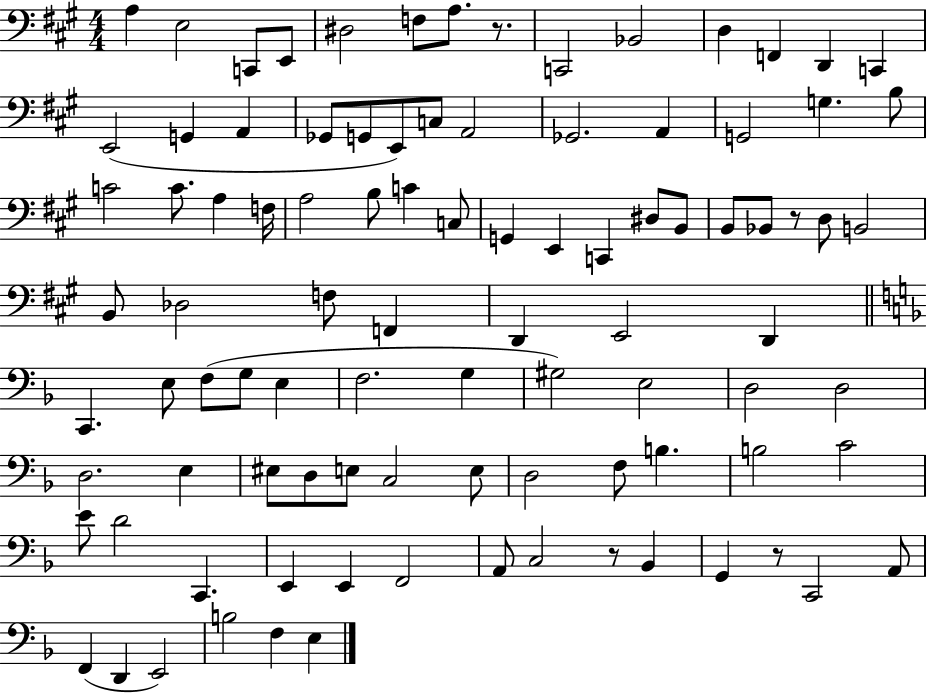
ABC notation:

X:1
T:
M:4/4
L:1/8
K:A clef=bass
A,2 E,4 =C,, E,, | ^D,4 =F, A,3/2 z3/2 | =C,,4 _B,,4 | D,2 =F,,2 D,,2 =C,,2 |
(E,,4 =G,,2 A,,2 | _G,, =G,, E,,) =C, A,,4 | _G,,6 A,,2 | =G,,4 =G,3 B, |
=C4 =C3/2 A,2 =F,/2 | A,4 B, =C2 =C, | =G,,2 E,,2 =C,,2 ^D, B,, | B,, _B,, z D, =B,,4 |
B,, _D,4 =F, =F,,2 | D,,2 E,,4 D,,2 ||
K:Dm clef=bass
C,,3 E, (F, G, E,2 | F,6 G,2 | ^G,4) E,4 | D,4 D,4 |
D,6 E,2 | ^E, D, =E, C,4 =E, | D,4 F, =B,3 | =B,4 C4 |
E D4 C,,3 | E,,2 E,,2 F,,4 | A,, C,4 z B,,2 | G,,2 z C,,4 A,, |
(F,,2 D,,2 E,,4) | =B,4 F,2 E,2 |]